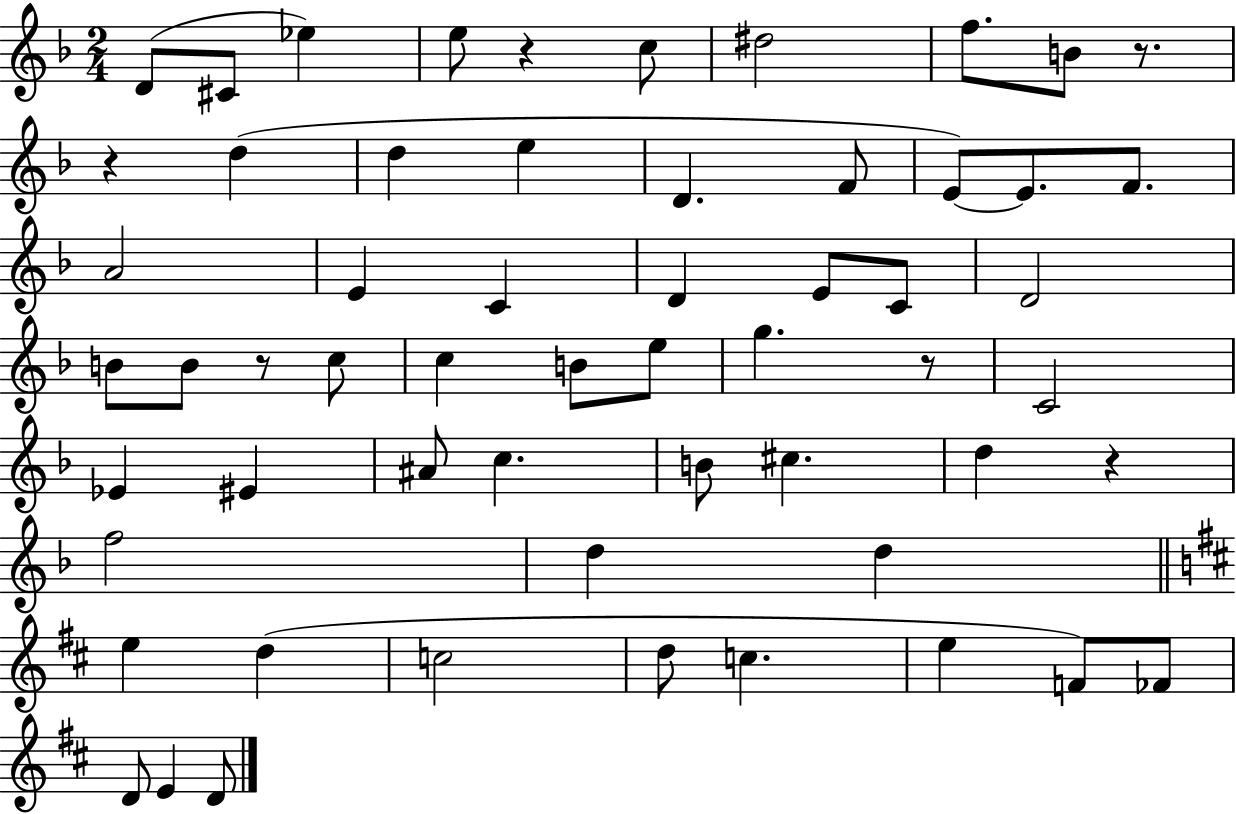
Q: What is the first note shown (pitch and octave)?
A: D4